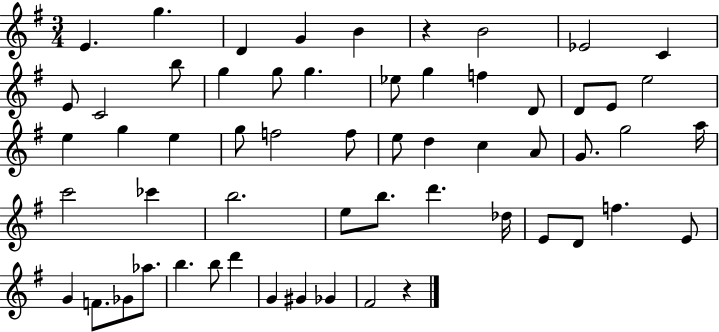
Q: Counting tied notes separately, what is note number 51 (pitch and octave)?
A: B5